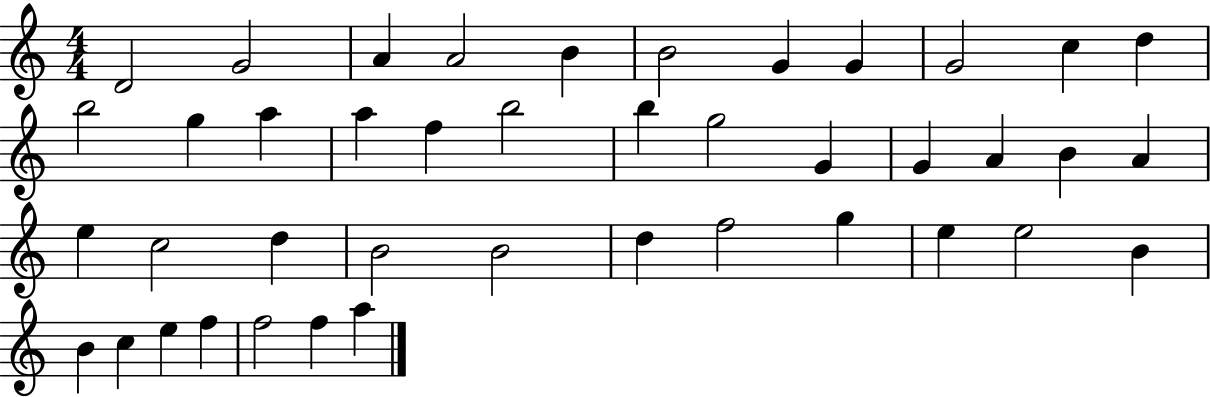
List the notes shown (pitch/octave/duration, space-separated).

D4/h G4/h A4/q A4/h B4/q B4/h G4/q G4/q G4/h C5/q D5/q B5/h G5/q A5/q A5/q F5/q B5/h B5/q G5/h G4/q G4/q A4/q B4/q A4/q E5/q C5/h D5/q B4/h B4/h D5/q F5/h G5/q E5/q E5/h B4/q B4/q C5/q E5/q F5/q F5/h F5/q A5/q